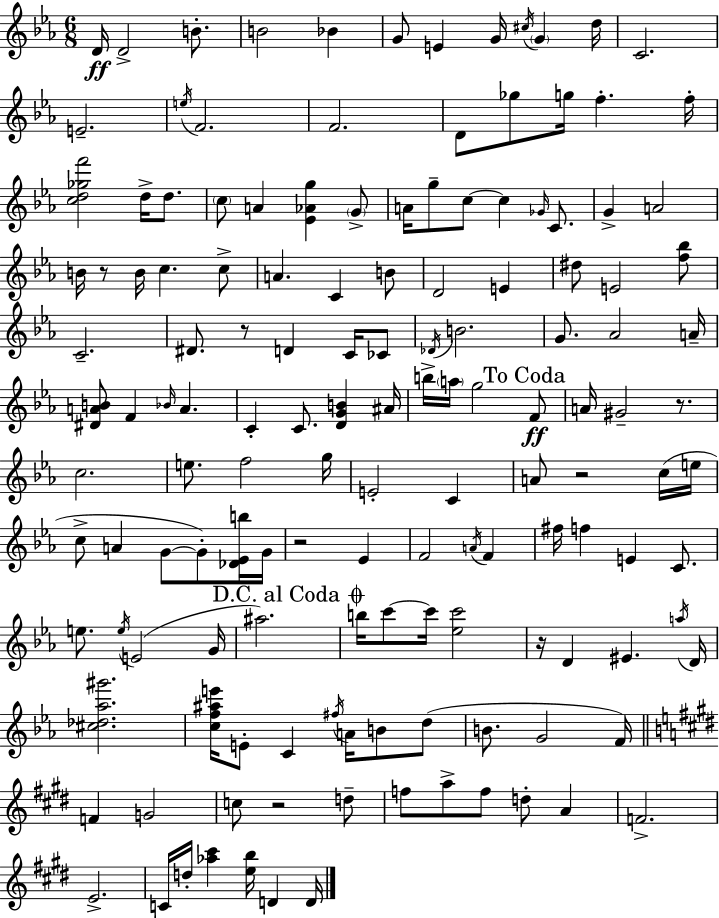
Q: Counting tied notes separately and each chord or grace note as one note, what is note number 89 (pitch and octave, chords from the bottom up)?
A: F4